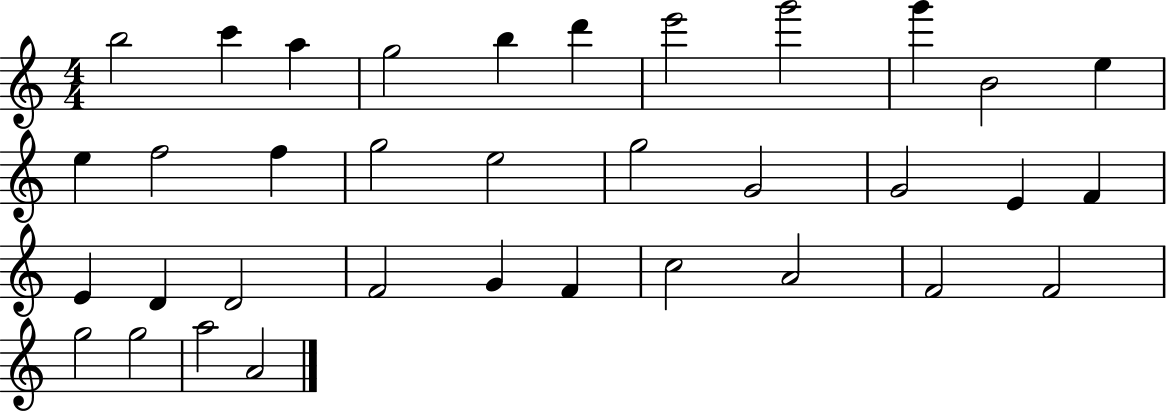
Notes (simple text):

B5/h C6/q A5/q G5/h B5/q D6/q E6/h G6/h G6/q B4/h E5/q E5/q F5/h F5/q G5/h E5/h G5/h G4/h G4/h E4/q F4/q E4/q D4/q D4/h F4/h G4/q F4/q C5/h A4/h F4/h F4/h G5/h G5/h A5/h A4/h